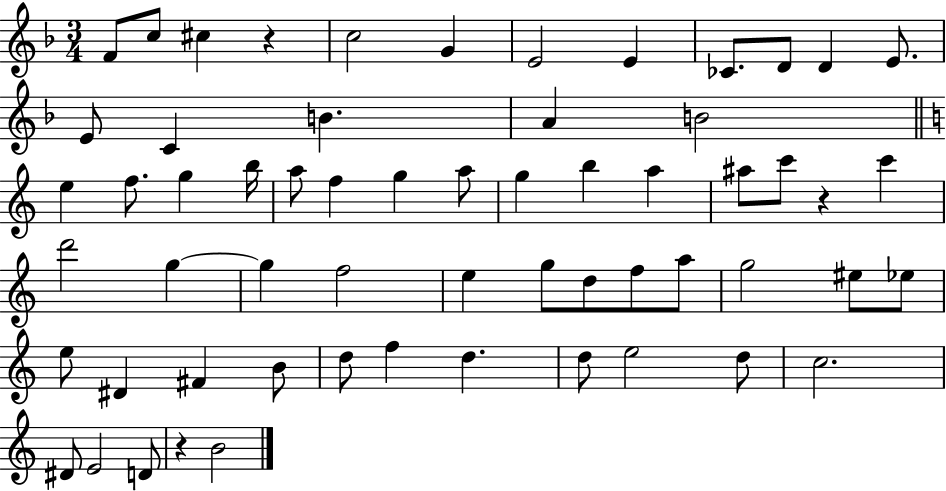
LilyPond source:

{
  \clef treble
  \numericTimeSignature
  \time 3/4
  \key f \major
  f'8 c''8 cis''4 r4 | c''2 g'4 | e'2 e'4 | ces'8. d'8 d'4 e'8. | \break e'8 c'4 b'4. | a'4 b'2 | \bar "||" \break \key a \minor e''4 f''8. g''4 b''16 | a''8 f''4 g''4 a''8 | g''4 b''4 a''4 | ais''8 c'''8 r4 c'''4 | \break d'''2 g''4~ | g''4 f''2 | e''4 g''8 d''8 f''8 a''8 | g''2 eis''8 ees''8 | \break e''8 dis'4 fis'4 b'8 | d''8 f''4 d''4. | d''8 e''2 d''8 | c''2. | \break dis'8 e'2 d'8 | r4 b'2 | \bar "|."
}